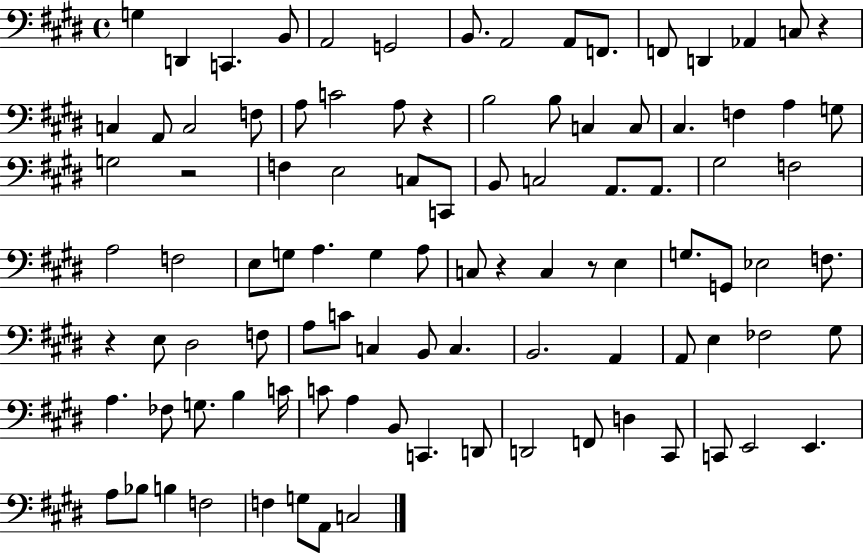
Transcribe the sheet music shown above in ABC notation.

X:1
T:
M:C
L:1/8
K:E clef=bass
=G,2 =D,,2 =C,,3 B,, | A,,4 =G,,4 | B,,3/2 A,,4 A,, =F,,3/2 | =F,, =D,,2 _A,,2 =C, z2 |
=C,2 A,, =C,4 =F, | A, =C4 A, z2 | B,4 B, =C,2 =C, | C,3 =F,2 A,2 =G, |
=G,4 z4 | =F,2 E,4 =C, =C,, | B,, =C,4 A,,3/2 A,,3/2 | G,4 =F,4 |
A,4 =F,4 | E, =G, A,3 =G,2 A, | =C, z2 =C,2 z E,2 | =G,3/2 =G,, _E,4 =F,3/2 |
z2 E, D,4 =F, | A, =C =C,2 B,, =C,3 | B,,6 A,,2 | A,, E,2 _F,4 G, |
A,3 _F, =G,3/2 B,2 =C/2 | =C A,2 B,, =C,,3 =D,, | =D,,4 =F,, =D,2 C,, | =C,, E,,4 E,,3 |
A, _B, =B,2 =F,4 | =F,2 =G, A,, =C,4 |]